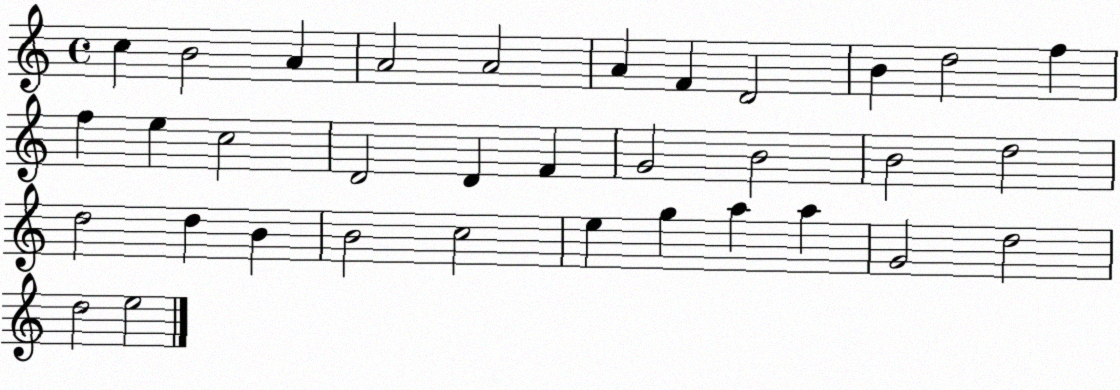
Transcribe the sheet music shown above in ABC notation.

X:1
T:
M:C
L:1/8
K:C
c2 B4 A2 | A4 A4 | A2 F2 D4 | B2 d4 f2 |
f2 e2 c4 | D4 D2 F2 | G4 B4 | B4 d4 |
d4 d2 B2 | B4 c4 | e2 g2 a2 a2 | G4 d4 |
d4 e4 |]